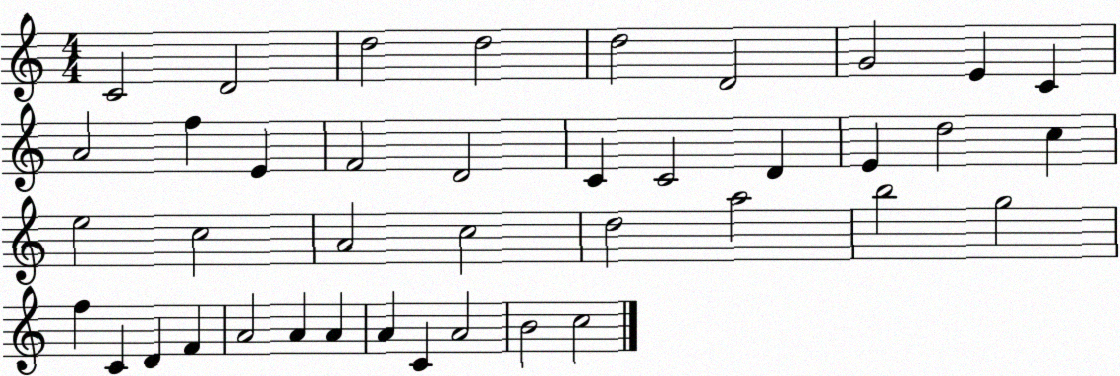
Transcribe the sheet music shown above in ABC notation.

X:1
T:
M:4/4
L:1/8
K:C
C4 D4 | d4 d4 | d4 D4 | G4 E2 C2 |
A4 f2 E2 | F4 D4 | C2 C4 D2 | E2 d4 c2 |
e4 c4 | A4 c4 | d4 a4 | b4 g4 |
f2 C2 D2 F2 | A4 A2 A2 | A2 C2 A4 | B4 c4 |]